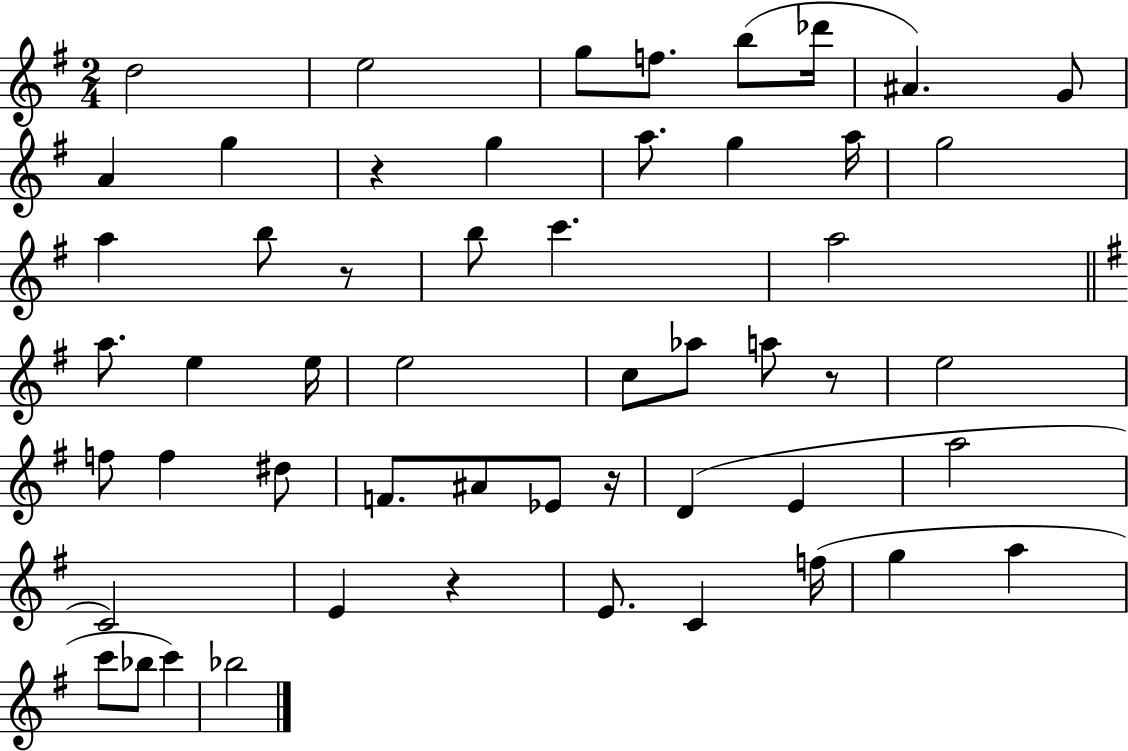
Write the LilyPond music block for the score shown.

{
  \clef treble
  \numericTimeSignature
  \time 2/4
  \key g \major
  d''2 | e''2 | g''8 f''8. b''8( des'''16 | ais'4.) g'8 | \break a'4 g''4 | r4 g''4 | a''8. g''4 a''16 | g''2 | \break a''4 b''8 r8 | b''8 c'''4. | a''2 | \bar "||" \break \key e \minor a''8. e''4 e''16 | e''2 | c''8 aes''8 a''8 r8 | e''2 | \break f''8 f''4 dis''8 | f'8. ais'8 ees'8 r16 | d'4( e'4 | a''2 | \break c'2) | e'4 r4 | e'8. c'4 f''16( | g''4 a''4 | \break c'''8 bes''8 c'''4) | bes''2 | \bar "|."
}